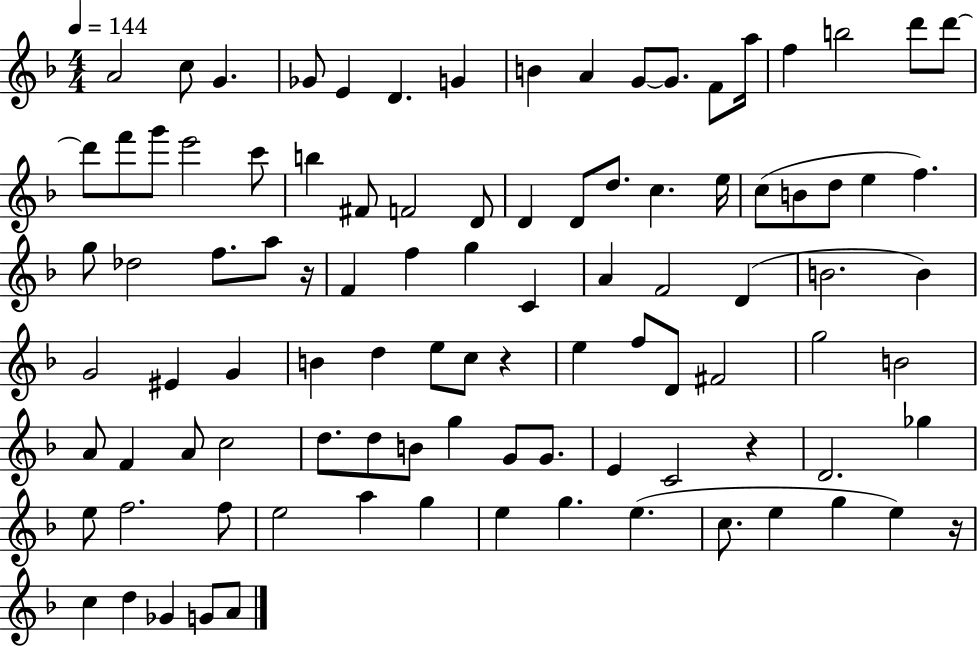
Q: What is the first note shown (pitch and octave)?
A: A4